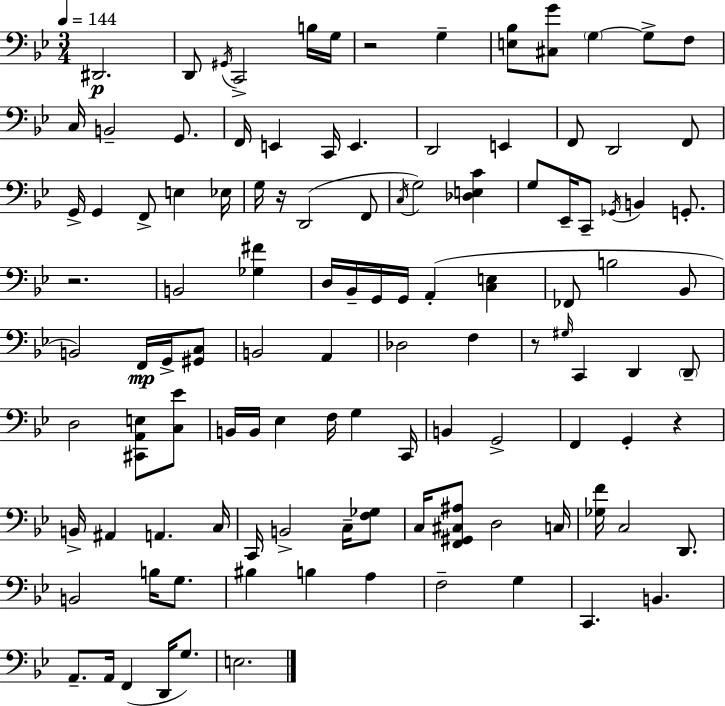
X:1
T:
M:3/4
L:1/8
Q:1/4=144
K:Bb clef=bass
!p!^D,,6 | D,, {/^G,,/2} !accent!C,,4 =B,/2 =G,/2 | z4 !tenuto!G,2 | [=E,B,] [^C,G] G,2- !accent!G, F, |
C,/2 !tenuto!=B,,4 G,,3/2 | F,,/2 =E,,2 C,,/2 =E,,3 | D,,4 =E,,2 | F,, D,,4 F,, |
!accent!G,,/2 G,,2 !accent!F,, =E,2 _E,/2 | G,/2 z/2 (D,,4 F,, | {/C,/2} G,4) [_D,=E,C]2 | G, !tenuto!E,,/2 !tenuto!C,, {/_G,,/2} =B,,2 .=G,,3/2 |
z6 | =B,,4 [_G,^F]2 | D,/2 !tenuto!B,,/2 G,,/2 G,,/2 (.A,,2 [C,=E,]2 | _F,, =B,4 _B,, |
=B,,4) !mp!F,,/2 !accent!G,,/2 [^G,,C,] | =B,,4 A,,2 | _D,4 F,2 | z {^G,/2} C,,2 D,,2 !tenuto!D,, |
D,4 [^C,,A,,=E,] [=C,_E] | =B,,/2 =B,,/2 E,2 F,/2 G,2 C,,/2 | =B,,2 !accent!G,,4 | F,,2 .G,,2 z2 |
!accent!=B,,/2 ^A,,2 =A,,3 C,/2 | C,,/2 !accent!=B,,4 !tenuto!C,/2 [F,_G,] | C,/2 [F,,^G,,^C,^A,] D,4 =C,/2 | [_G,F]/2 C,4 D,,3/2 |
=B,,4 =B,/2 G,3/2 | ^B,2 =B,2 A,2 | !tenuto!F,4 G,2 | C,,3 =B,,3 |
!tenuto!A,,3/2 A,,/2 (F,,2 D,,/2 G,3/2) | =E,6 |]